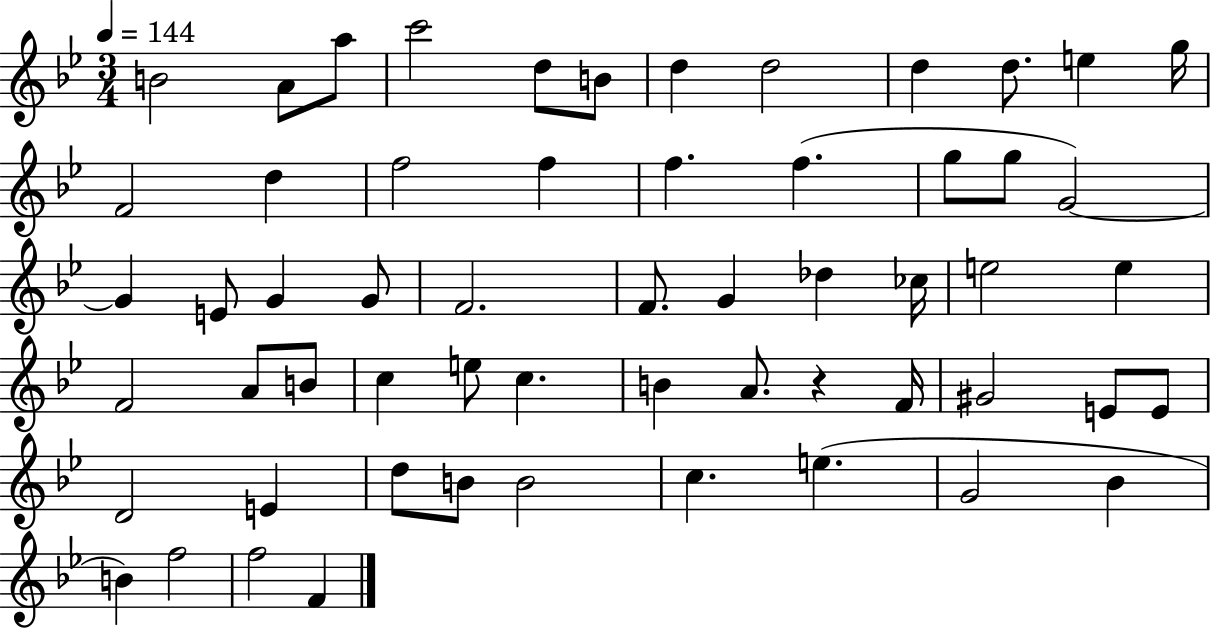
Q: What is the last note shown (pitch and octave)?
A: F4